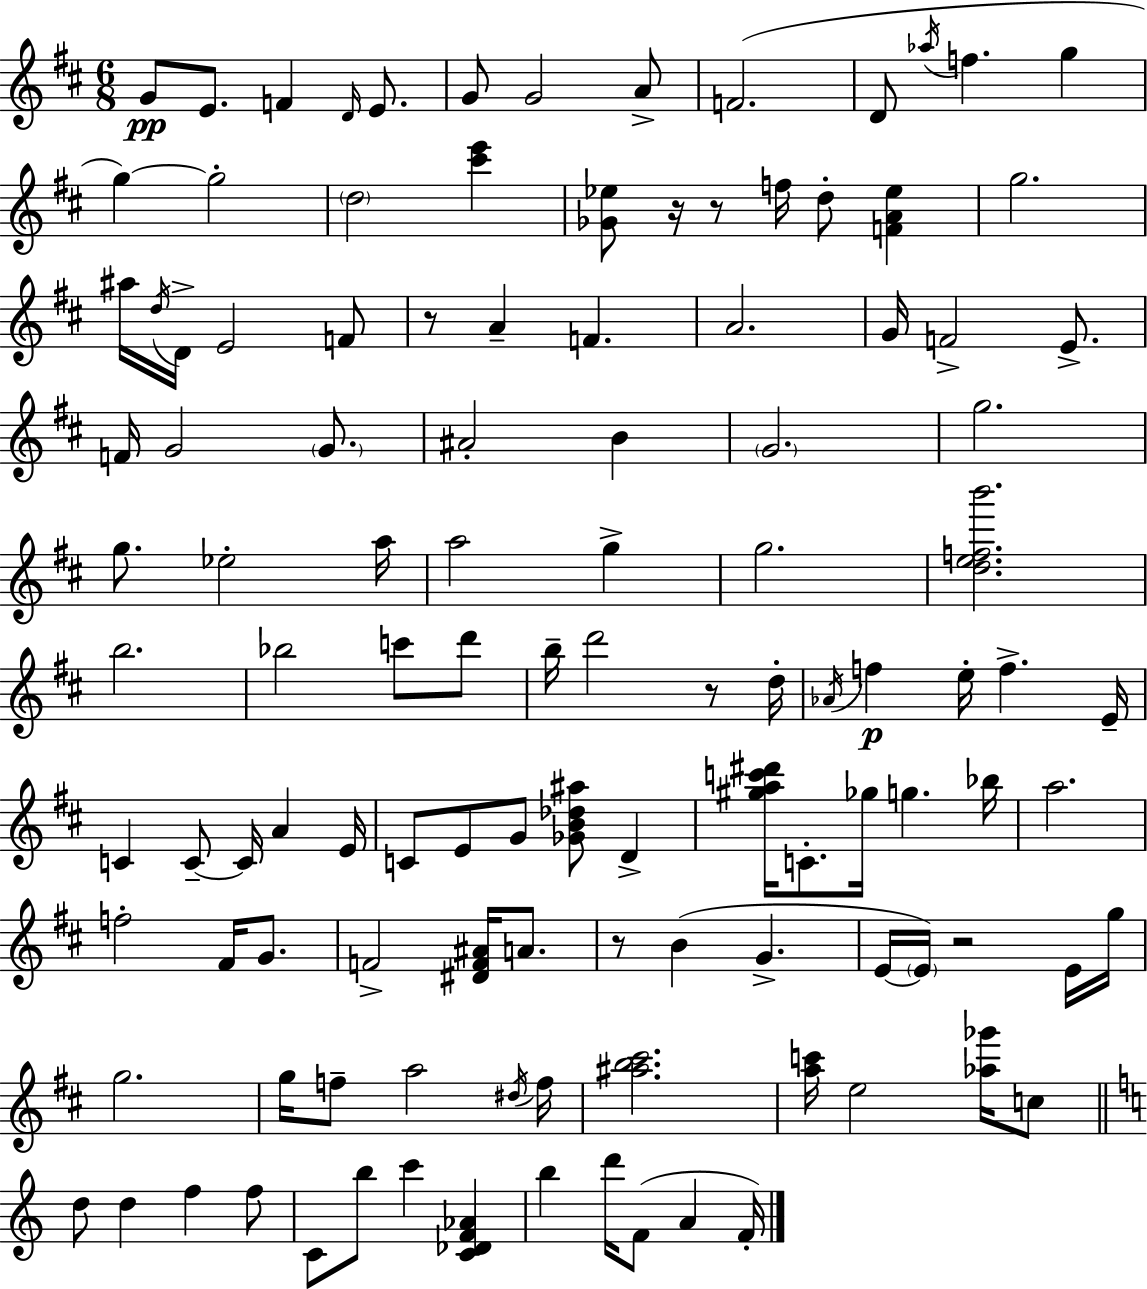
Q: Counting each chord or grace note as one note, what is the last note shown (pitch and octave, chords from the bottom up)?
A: F4